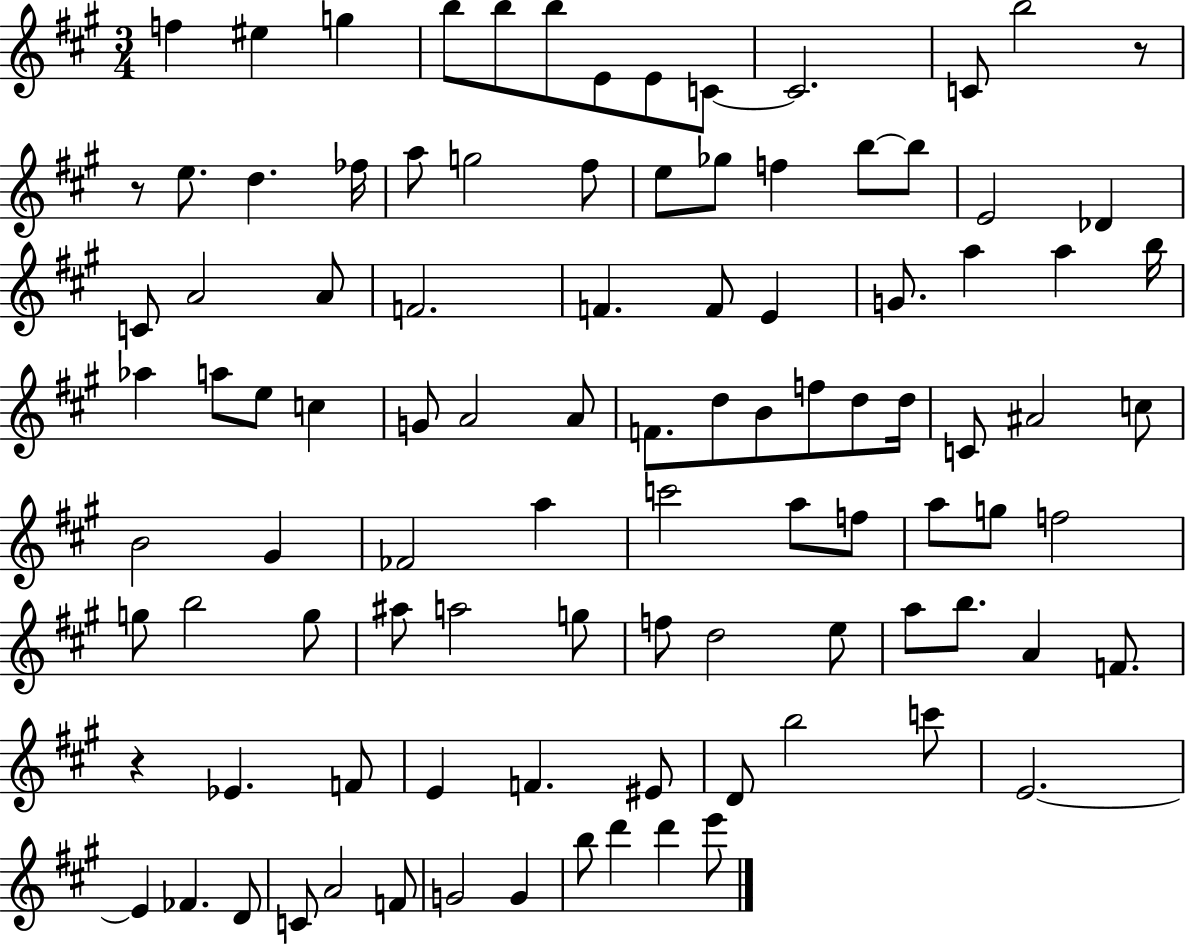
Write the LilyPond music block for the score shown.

{
  \clef treble
  \numericTimeSignature
  \time 3/4
  \key a \major
  f''4 eis''4 g''4 | b''8 b''8 b''8 e'8 e'8 c'8~ | c'2. | c'8 b''2 r8 | \break r8 e''8. d''4. fes''16 | a''8 g''2 fis''8 | e''8 ges''8 f''4 b''8~ b''8 | e'2 des'4 | \break c'8 a'2 a'8 | f'2. | f'4. f'8 e'4 | g'8. a''4 a''4 b''16 | \break aes''4 a''8 e''8 c''4 | g'8 a'2 a'8 | f'8. d''8 b'8 f''8 d''8 d''16 | c'8 ais'2 c''8 | \break b'2 gis'4 | fes'2 a''4 | c'''2 a''8 f''8 | a''8 g''8 f''2 | \break g''8 b''2 g''8 | ais''8 a''2 g''8 | f''8 d''2 e''8 | a''8 b''8. a'4 f'8. | \break r4 ees'4. f'8 | e'4 f'4. eis'8 | d'8 b''2 c'''8 | e'2.~ | \break e'4 fes'4. d'8 | c'8 a'2 f'8 | g'2 g'4 | b''8 d'''4 d'''4 e'''8 | \break \bar "|."
}